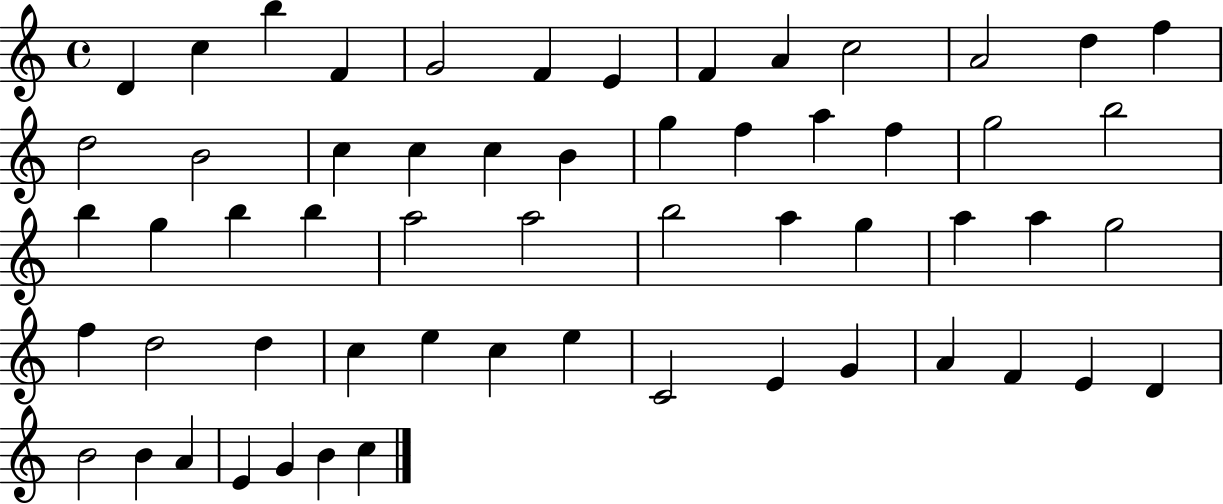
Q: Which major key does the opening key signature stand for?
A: C major